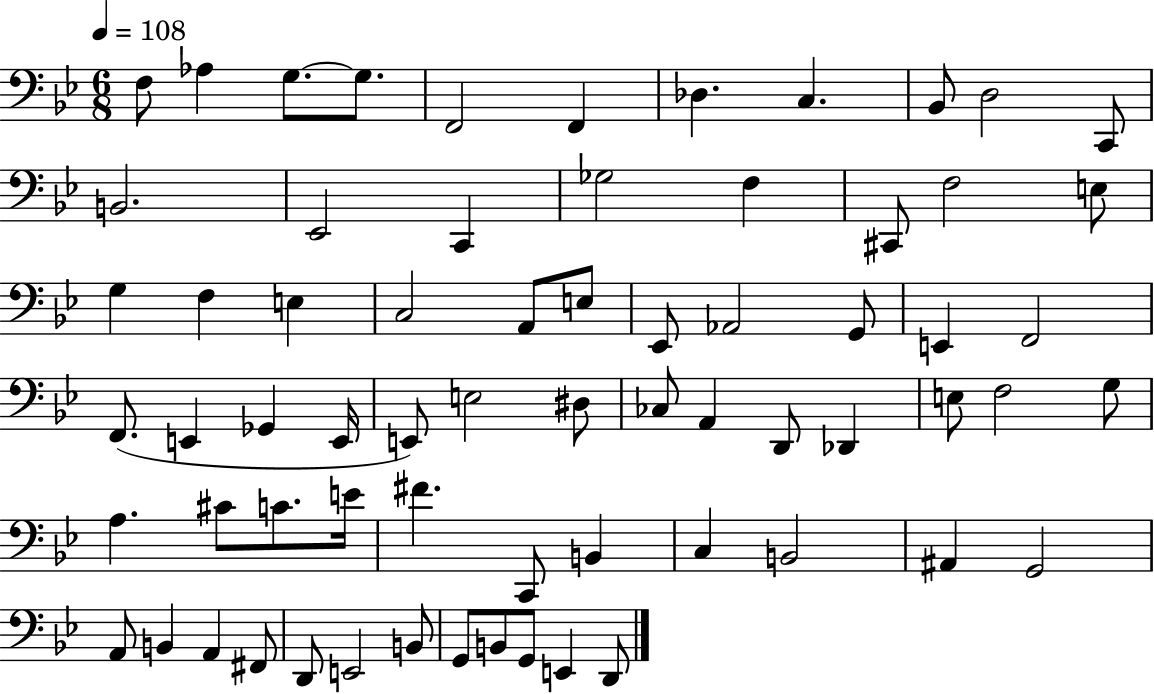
{
  \clef bass
  \numericTimeSignature
  \time 6/8
  \key bes \major
  \tempo 4 = 108
  f8 aes4 g8.~ g8. | f,2 f,4 | des4. c4. | bes,8 d2 c,8 | \break b,2. | ees,2 c,4 | ges2 f4 | cis,8 f2 e8 | \break g4 f4 e4 | c2 a,8 e8 | ees,8 aes,2 g,8 | e,4 f,2 | \break f,8.( e,4 ges,4 e,16 | e,8) e2 dis8 | ces8 a,4 d,8 des,4 | e8 f2 g8 | \break a4. cis'8 c'8. e'16 | fis'4. c,8 b,4 | c4 b,2 | ais,4 g,2 | \break a,8 b,4 a,4 fis,8 | d,8 e,2 b,8 | g,8 b,8 g,8 e,4 d,8 | \bar "|."
}